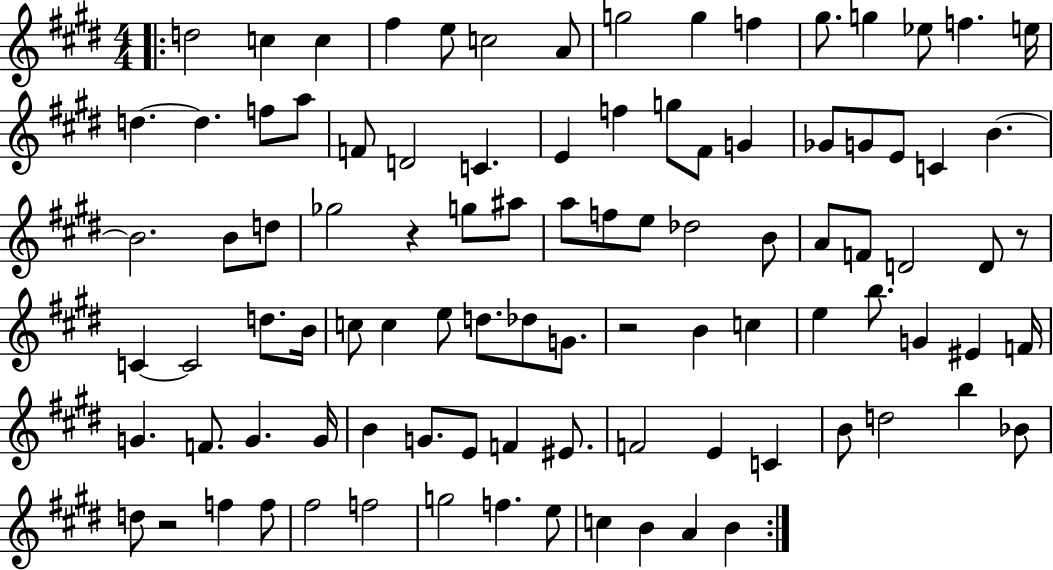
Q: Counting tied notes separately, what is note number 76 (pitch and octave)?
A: C4